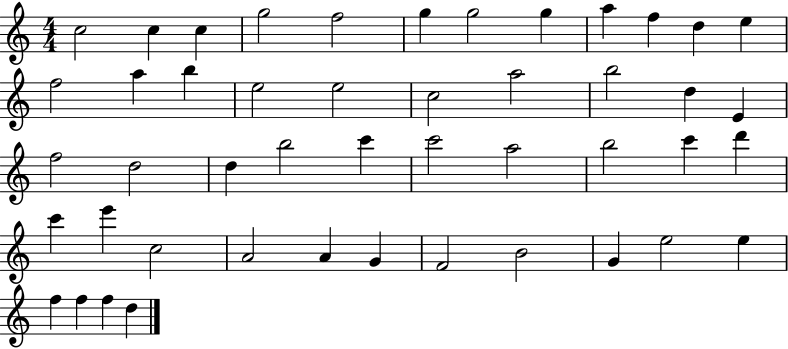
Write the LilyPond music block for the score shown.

{
  \clef treble
  \numericTimeSignature
  \time 4/4
  \key c \major
  c''2 c''4 c''4 | g''2 f''2 | g''4 g''2 g''4 | a''4 f''4 d''4 e''4 | \break f''2 a''4 b''4 | e''2 e''2 | c''2 a''2 | b''2 d''4 e'4 | \break f''2 d''2 | d''4 b''2 c'''4 | c'''2 a''2 | b''2 c'''4 d'''4 | \break c'''4 e'''4 c''2 | a'2 a'4 g'4 | f'2 b'2 | g'4 e''2 e''4 | \break f''4 f''4 f''4 d''4 | \bar "|."
}